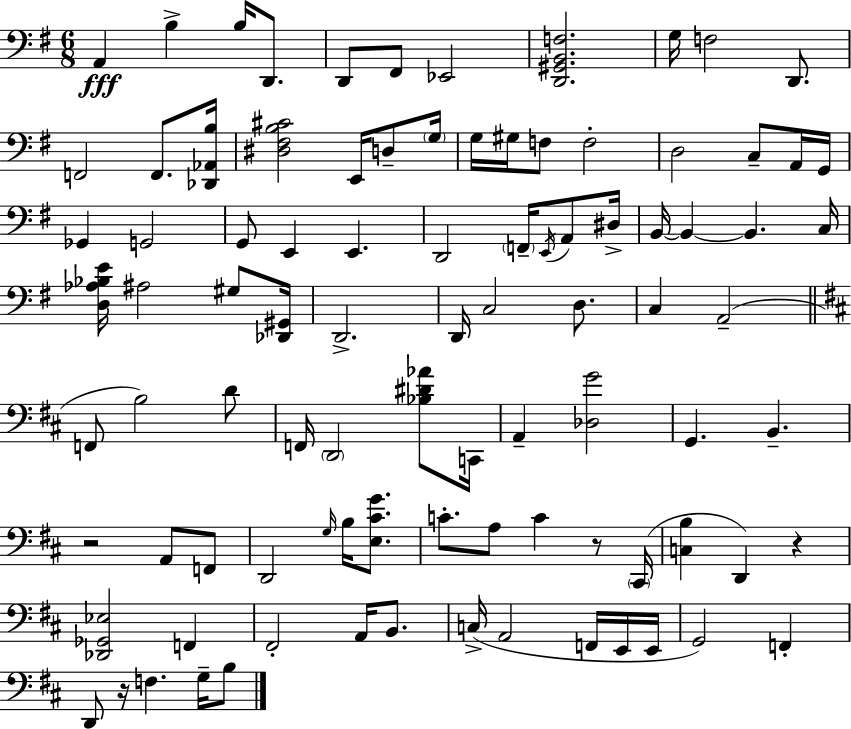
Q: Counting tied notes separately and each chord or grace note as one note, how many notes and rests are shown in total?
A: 93